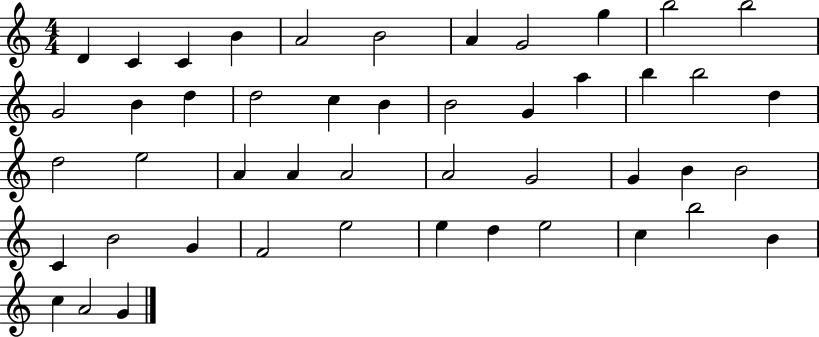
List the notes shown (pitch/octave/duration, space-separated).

D4/q C4/q C4/q B4/q A4/h B4/h A4/q G4/h G5/q B5/h B5/h G4/h B4/q D5/q D5/h C5/q B4/q B4/h G4/q A5/q B5/q B5/h D5/q D5/h E5/h A4/q A4/q A4/h A4/h G4/h G4/q B4/q B4/h C4/q B4/h G4/q F4/h E5/h E5/q D5/q E5/h C5/q B5/h B4/q C5/q A4/h G4/q